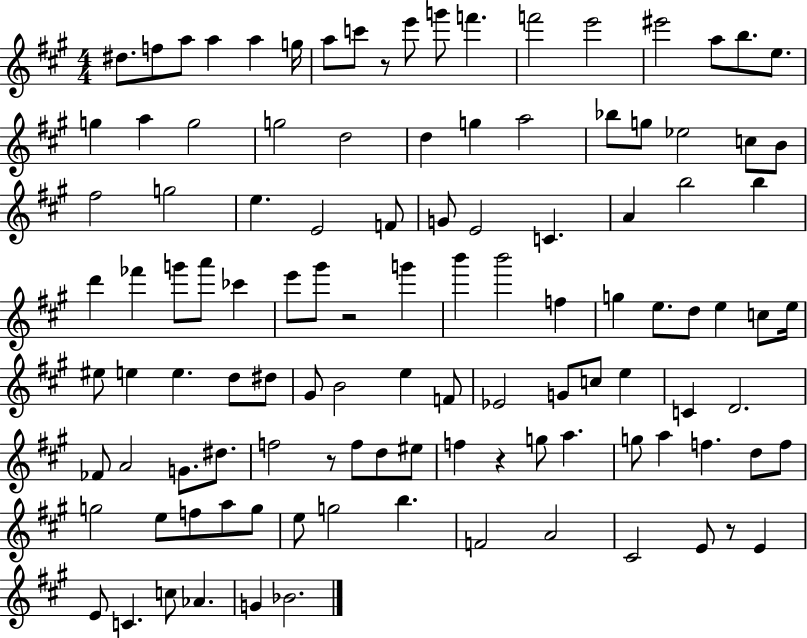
{
  \clef treble
  \numericTimeSignature
  \time 4/4
  \key a \major
  dis''8. f''8 a''8 a''4 a''4 g''16 | a''8 c'''8 r8 e'''8 g'''8 f'''4. | f'''2 e'''2 | eis'''2 a''8 b''8. e''8. | \break g''4 a''4 g''2 | g''2 d''2 | d''4 g''4 a''2 | bes''8 g''8 ees''2 c''8 b'8 | \break fis''2 g''2 | e''4. e'2 f'8 | g'8 e'2 c'4. | a'4 b''2 b''4 | \break d'''4 fes'''4 g'''8 a'''8 ces'''4 | e'''8 gis'''8 r2 g'''4 | b'''4 b'''2 f''4 | g''4 e''8. d''8 e''4 c''8 e''16 | \break eis''8 e''4 e''4. d''8 dis''8 | gis'8 b'2 e''4 f'8 | ees'2 g'8 c''8 e''4 | c'4 d'2. | \break fes'8 a'2 g'8. dis''8. | f''2 r8 f''8 d''8 eis''8 | f''4 r4 g''8 a''4. | g''8 a''4 f''4. d''8 f''8 | \break g''2 e''8 f''8 a''8 g''8 | e''8 g''2 b''4. | f'2 a'2 | cis'2 e'8 r8 e'4 | \break e'8 c'4. c''8 aes'4. | g'4 bes'2. | \bar "|."
}